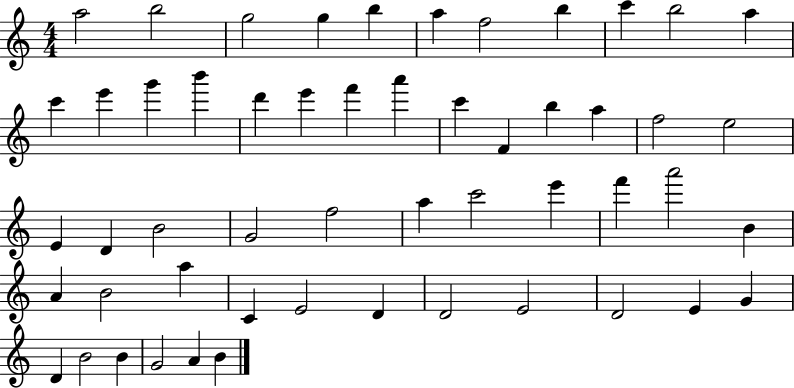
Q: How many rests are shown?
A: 0